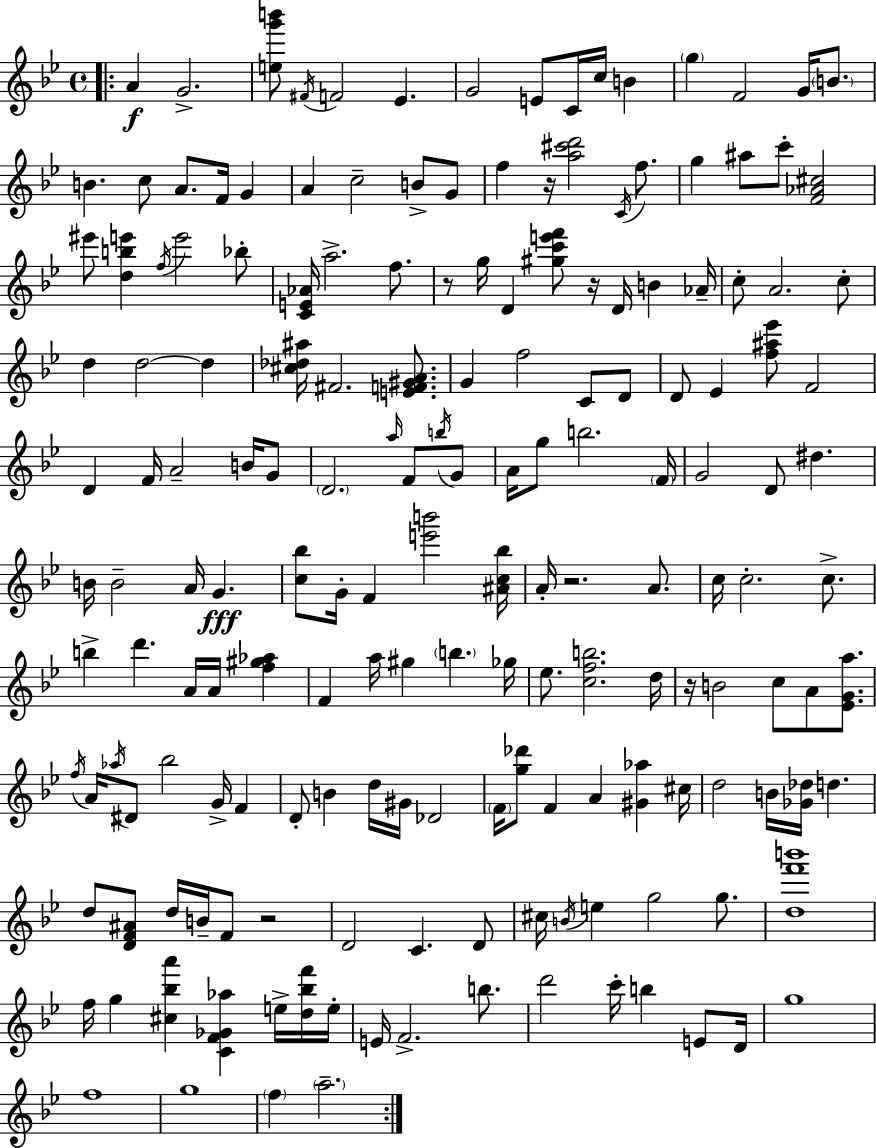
A4/q G4/h. [E5,G6,B6]/e {F#4/s} F4/h Eb4/q. G4/h E4/e C4/s C5/s B4/q G5/q F4/h G4/s B4/e. B4/q. C5/e A4/e. F4/s G4/q A4/q C5/h B4/e G4/e F5/q R/s [A5,C#6,D6]/h {C4/s} F5/e. G5/q A#5/e C6/e [F4,Ab4,C#5]/h E#6/e [D5,B5,E6]/q {F5/s} E6/h Bb5/e [C4,E4,Ab4]/s A5/h. F5/e. R/e G5/s D4/q [G#5,C6,E6,F6]/e R/s D4/s B4/q Ab4/s C5/e A4/h. C5/e D5/q D5/h D5/q [C#5,Db5,A#5]/s F#4/h. [E4,F4,G#4,A4]/e. G4/q F5/h C4/e D4/e D4/e Eb4/q [F5,A#5,Eb6]/e F4/h D4/q F4/s A4/h B4/s G4/e D4/h. {A5/s} F4/e {B5/s} G4/e A4/s G5/e B5/h. F4/s G4/h D4/e D#5/q. B4/s B4/h A4/s G4/q. [C5,Bb5]/e G4/s F4/q [E6,B6]/h [A#4,C5,Bb5]/s A4/s R/h. A4/e. C5/s C5/h. C5/e. B5/q D6/q. A4/s A4/s [F5,G#5,Ab5]/q F4/q A5/s G#5/q B5/q. Gb5/s Eb5/e. [C5,F5,B5]/h. D5/s R/s B4/h C5/e A4/e [Eb4,G4,A5]/e. {F5/s} A4/s {Ab5/s} D#4/e Bb5/h G4/s F4/q D4/e B4/q D5/s G#4/s Db4/h F4/s [G5,Db6]/e F4/q A4/q [G#4,Ab5]/q C#5/s D5/h B4/s [Gb4,Db5]/s D5/q. D5/e [D4,F4,A#4]/e D5/s B4/s F4/e R/h D4/h C4/q. D4/e C#5/s {B4/s} E5/q G5/h G5/e. [D5,F6,B6]/w F5/s G5/q [C#5,Bb5,A6]/q [C4,F4,Gb4,Ab5]/q E5/s [D5,Bb5,F6]/s E5/s E4/s F4/h. B5/e. D6/h C6/s B5/q E4/e D4/s G5/w F5/w G5/w F5/q A5/h.